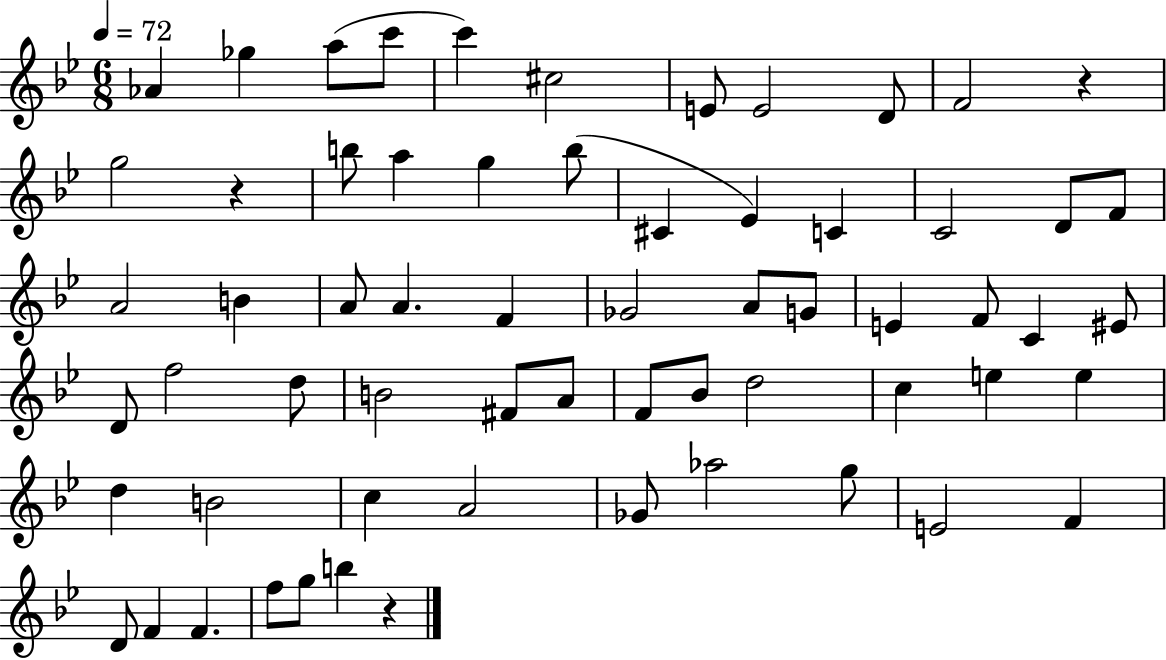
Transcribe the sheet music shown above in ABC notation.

X:1
T:
M:6/8
L:1/8
Q:1/4=72
K:Bb
_A2 _g2 (=a c' | c'2) ^c4 | =E =E4 D | F4 z2 |
g4 z2 | =b a2 g2 (=b | ^C2 E2) =C2 | C4 D F |
A4 =B2 | A A3 F2 | _G4 A =G | =E2 F C2 ^E |
D f4 d | =B4 ^F A | F B d4 | c2 =e2 =e2 |
d2 =B4 | c2 A4 | _G _a4 =g | =E4 F2 |
D F2 F3 | f g =b2 z2 |]